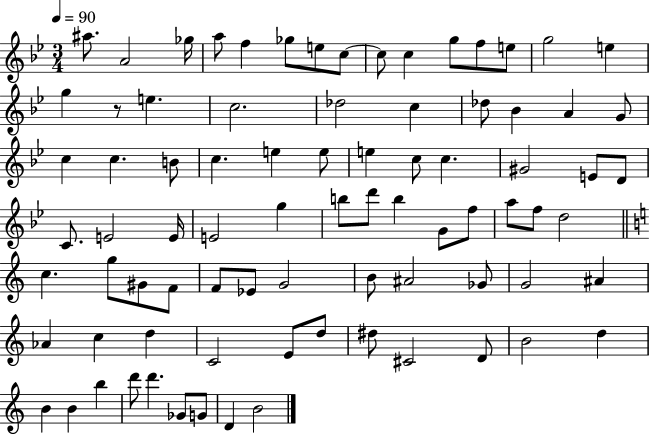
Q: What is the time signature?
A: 3/4